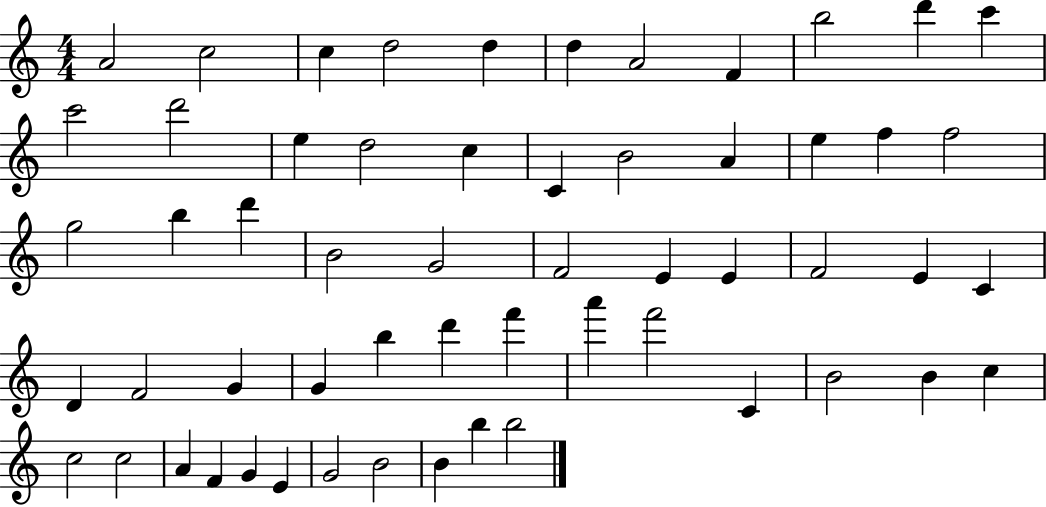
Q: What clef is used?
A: treble